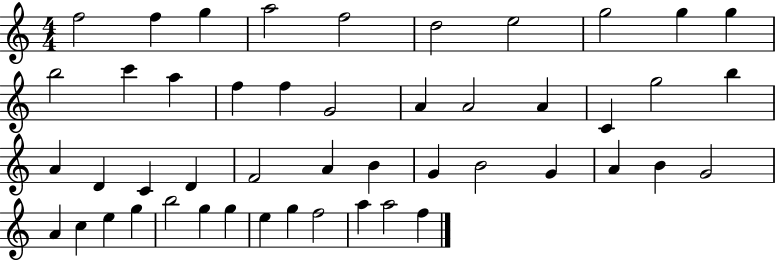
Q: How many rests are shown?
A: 0